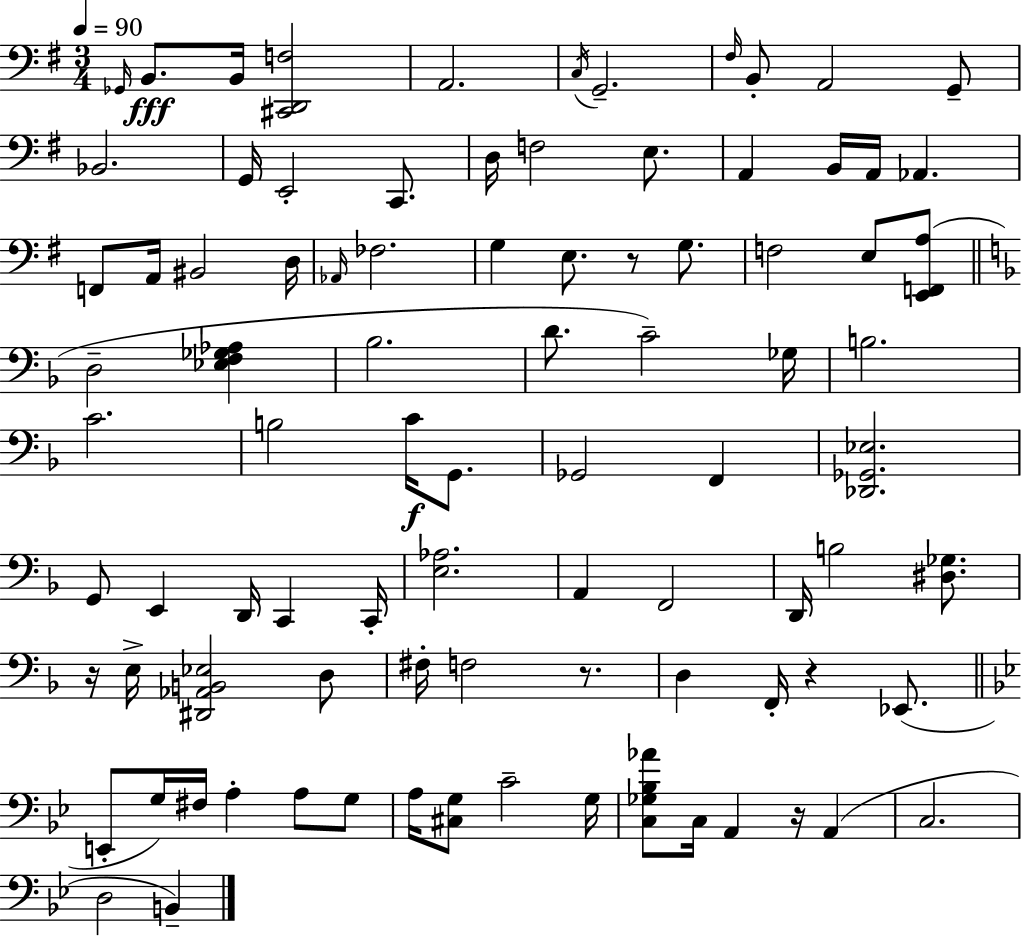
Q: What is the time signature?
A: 3/4